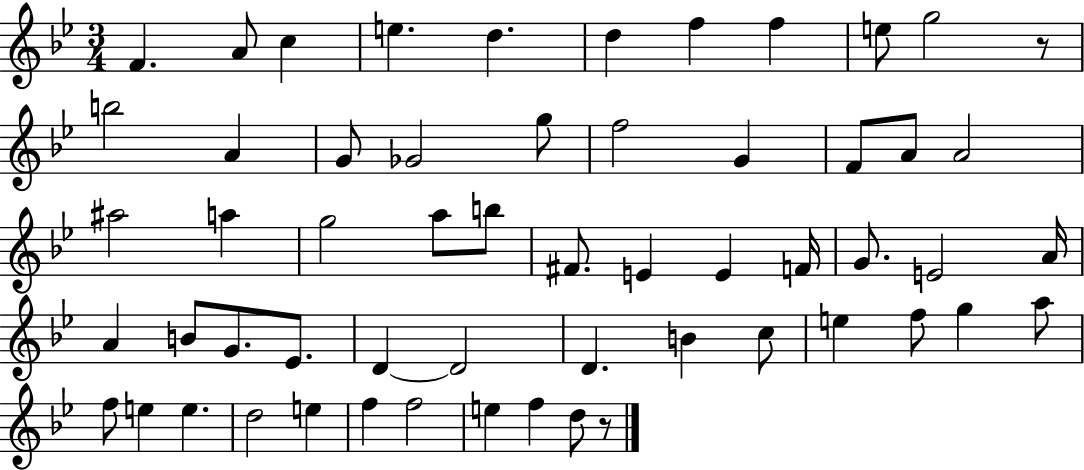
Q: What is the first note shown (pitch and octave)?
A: F4